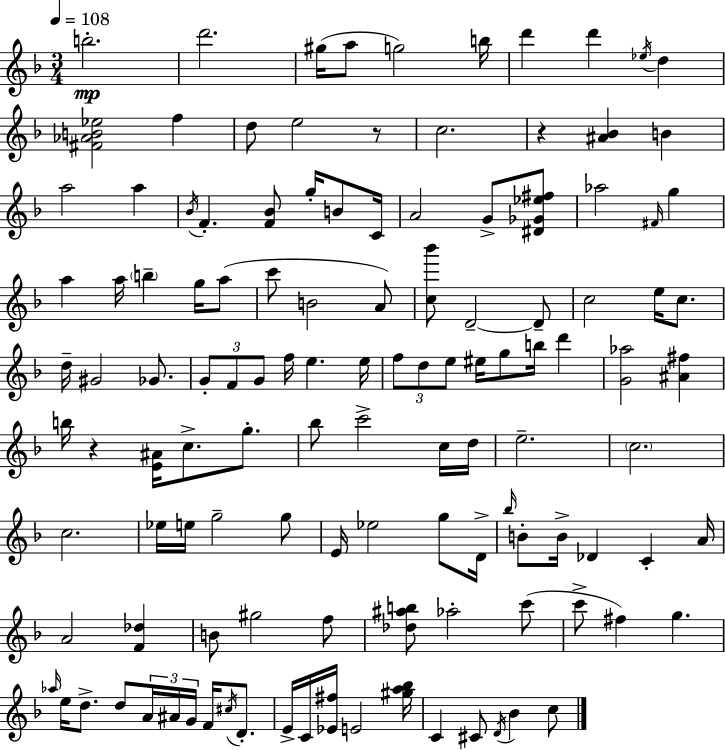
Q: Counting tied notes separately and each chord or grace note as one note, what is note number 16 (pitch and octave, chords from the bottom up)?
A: [A#4,Bb4]